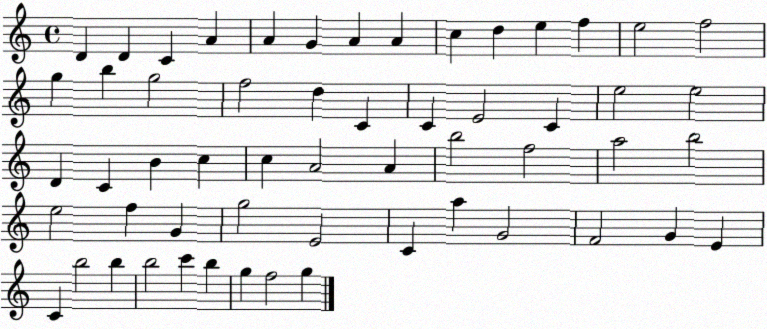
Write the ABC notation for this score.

X:1
T:
M:C
L:1/8
K:C
D2 D2 C2 A2 | A2 G2 A2 A2 | c2 d2 e2 f2 | e4 f4 |
g2 b2 g4 | f4 d2 C2 | C2 E4 C2 | e4 e4 |
D2 C2 B2 c2 | c2 A4 A2 | b4 f4 | a4 b4 |
e4 f2 G2 | g4 E4 | C2 a2 G4 | F4 G2 E2 |
C2 b4 b2 | b4 c'2 b2 | g2 f4 g2 |]